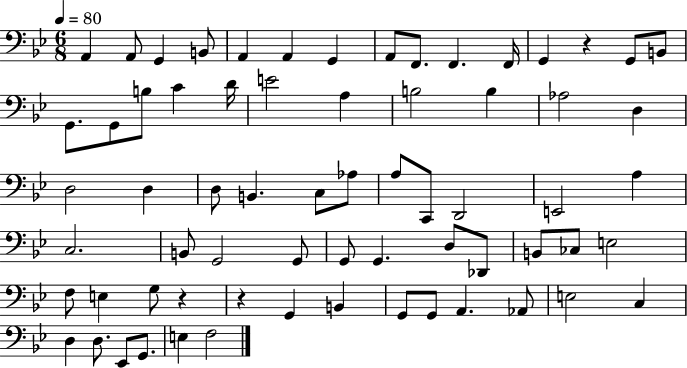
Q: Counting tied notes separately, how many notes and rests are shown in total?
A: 67